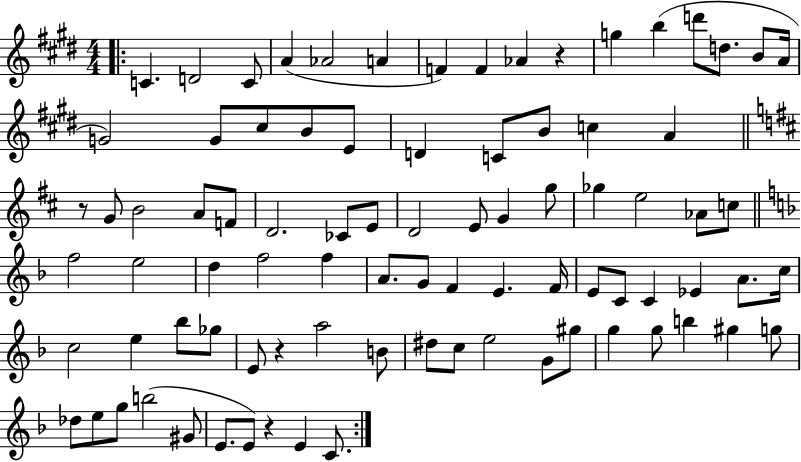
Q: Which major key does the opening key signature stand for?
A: E major